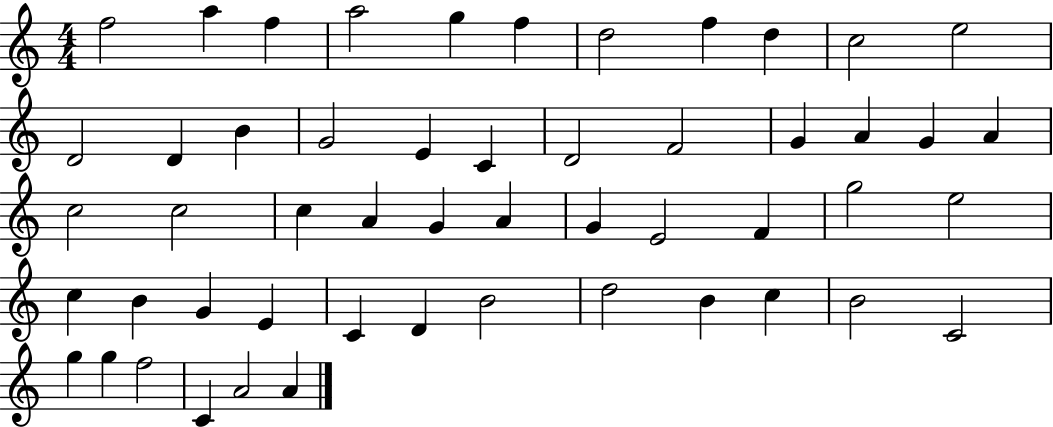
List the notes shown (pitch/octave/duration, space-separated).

F5/h A5/q F5/q A5/h G5/q F5/q D5/h F5/q D5/q C5/h E5/h D4/h D4/q B4/q G4/h E4/q C4/q D4/h F4/h G4/q A4/q G4/q A4/q C5/h C5/h C5/q A4/q G4/q A4/q G4/q E4/h F4/q G5/h E5/h C5/q B4/q G4/q E4/q C4/q D4/q B4/h D5/h B4/q C5/q B4/h C4/h G5/q G5/q F5/h C4/q A4/h A4/q